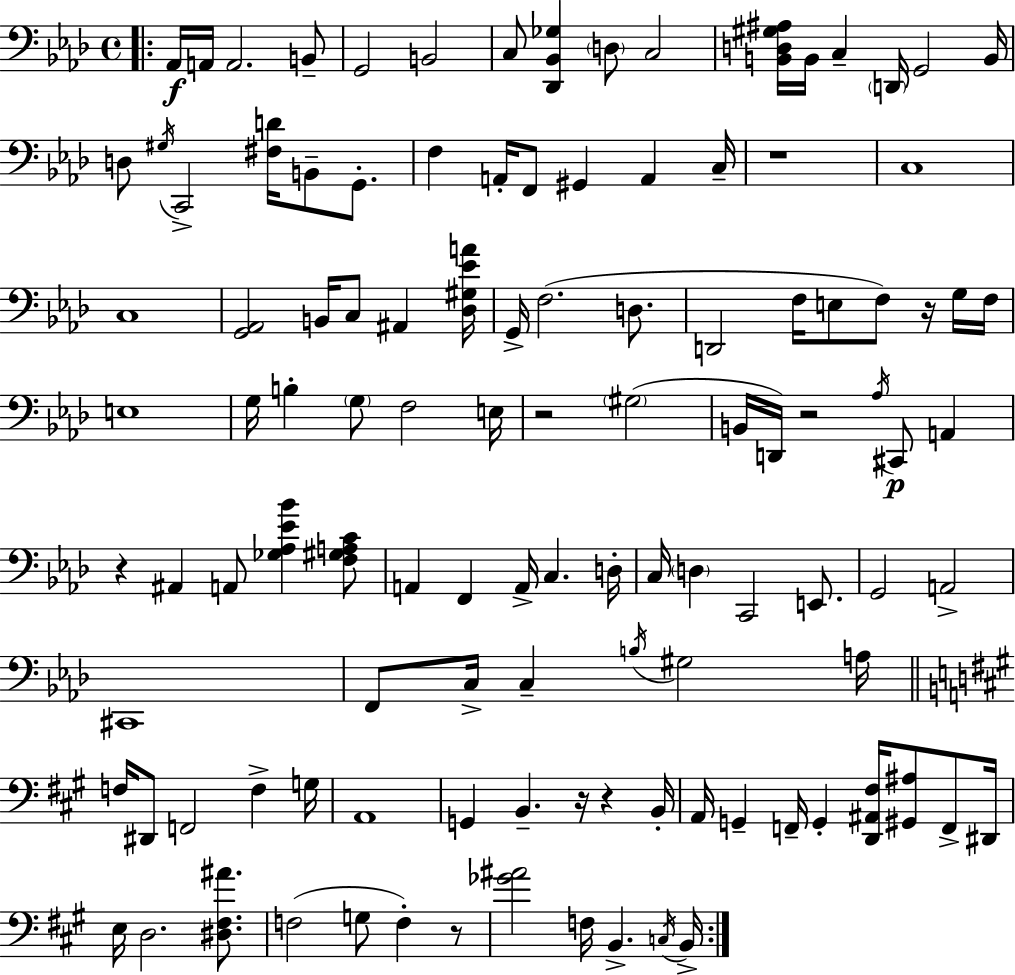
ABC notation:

X:1
T:
M:C
L:1/8
K:Ab clef=bass
|: !f!A,,/2 =A,,/2 =A,,6 !tenuto!=B,, | G,,4 =B,,4 | C, [D,,B,,_G,]2 =D, C,4 | [=B,,=D,^G,^A,]/2 =B,,/2 !tenuto!C,2 =D,,/2 =G,,4 =B,,/2 |
=D, {/^G,/2} !accent!C,,4 [^F,=D]/2 !tenuto!=B,, .=G,,3/2 | F,2 .=A,,/2 F,, ^G,,2 =A,,2 !tenuto!C,/2 | z8 | C,8 |
C,8 | [G,,A,,]4 =B,,/2 C, ^A,,2 [D,^G,E=A]/2 | !accent!G,,/2 (F,6 =D,3/2 | =D,,4 F,/2 =E, F,) z/2 G,/2 F,/2 |
=E,8 | G,/2 .=B,2 G, F,4 =E,/2 | z4 (^G,4 | =B,,/2 =D,,/2) z4 {/A,/2} !p!^C,, =A,,2 |
z2 ^A,,2 =A,, [_G,_A,EB]2 [F,^G,=A,C] | =A,,2 F,,2 !accent!=A,,/2 C,3 .=D,/2 | C,/2 =D,2 C,,4 =E,,3/2 | G,,4 !accent!=A,,4 |
^C,,8 | F,, !accent!C,/2 !tenuto!C,2 {/=B,/2} ^G,4 =A,/2 ||
K:A clef=bass
=F,/2 ^D,, =F,,4 !accent!=F,2 =G,/2 | A,,8 | =G,,2 !tenuto!B,,3 z/2 z2 .B,,/2 | A,,/2 !tenuto!=G,,2 !tenuto!=F,,/2 .=G,,2 [D,,^A,,^F,]/2 [^G,,^A,] !accent!=F,, ^D,,/2 |
E,/2 D,6 [^D,F,^A]3/2 | (=F,4 =G, .=F,2) z | [_G^A]4 =F,/2 !accent!B,,3 {/=C,/2} !accent!B,,/2 :|